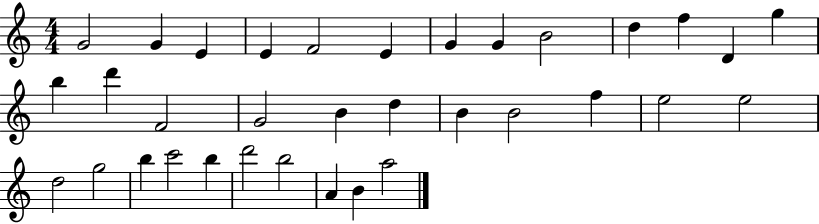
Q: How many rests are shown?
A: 0